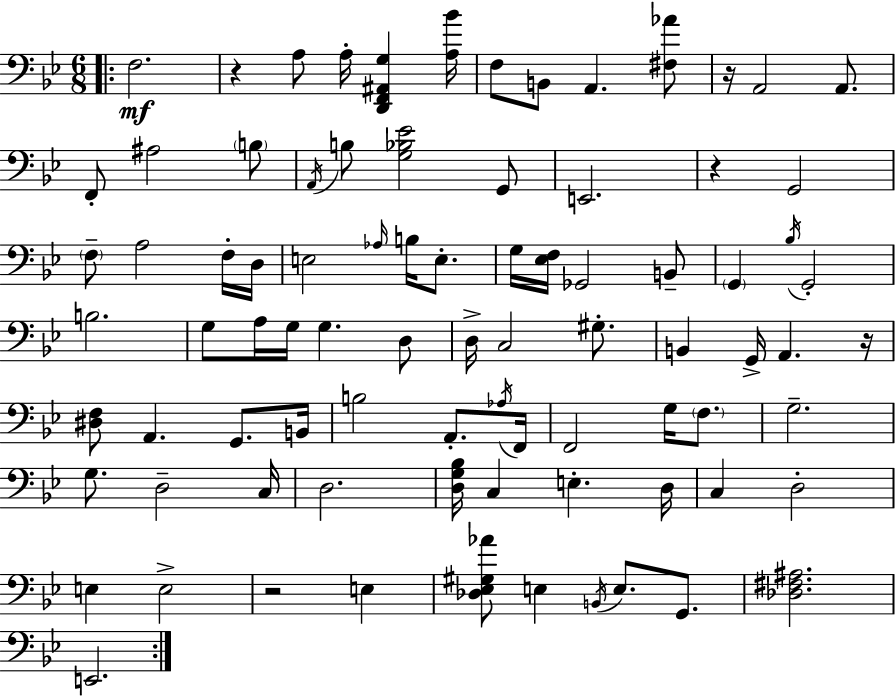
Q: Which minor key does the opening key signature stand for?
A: G minor